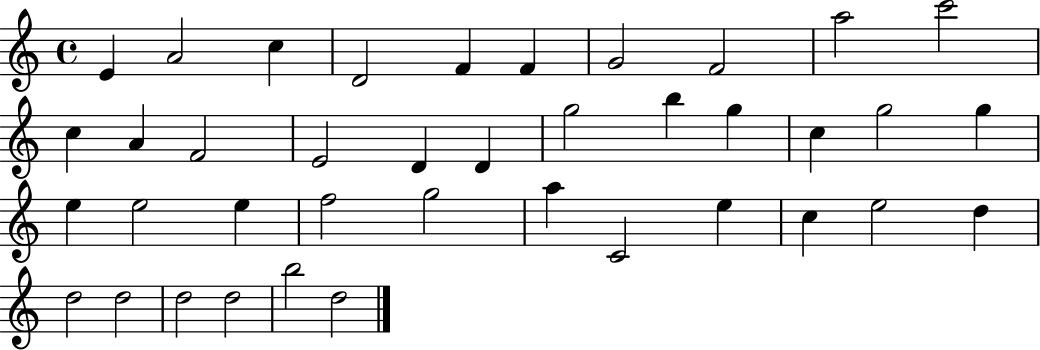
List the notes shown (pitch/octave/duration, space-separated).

E4/q A4/h C5/q D4/h F4/q F4/q G4/h F4/h A5/h C6/h C5/q A4/q F4/h E4/h D4/q D4/q G5/h B5/q G5/q C5/q G5/h G5/q E5/q E5/h E5/q F5/h G5/h A5/q C4/h E5/q C5/q E5/h D5/q D5/h D5/h D5/h D5/h B5/h D5/h